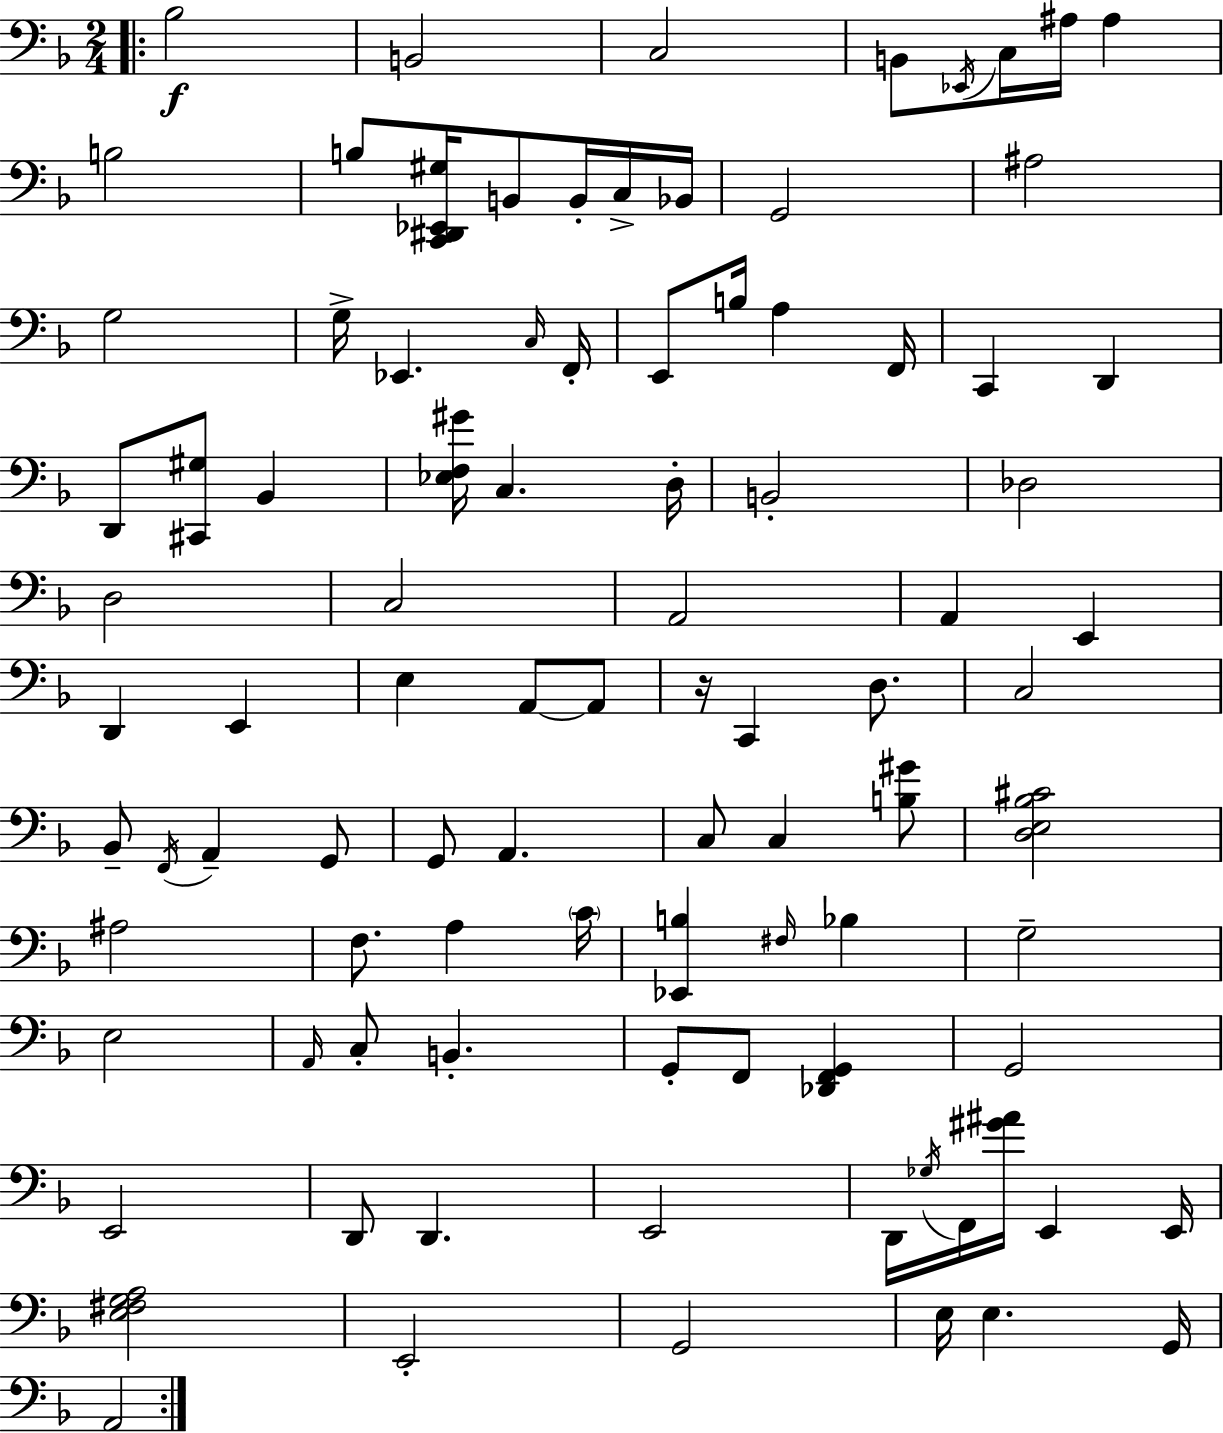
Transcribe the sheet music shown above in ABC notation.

X:1
T:
M:2/4
L:1/8
K:F clef=bass
|: !f!B,4 | =B,,4 | C,4 | =B,, {/_E,,/2} C,/2 ^A,/2 ^A,2 |
=B,4 | =B, [C,,^D,,_E,,^G,]/2 =B,, .=B,,/2 !accent!C,/2 _B,,/2 | G,,4 | ^A,4 |
G,4 | !accent!G,/2 _E,,3 {C,/2} .F,,/2 | E,, =B,/2 A,2 F,,/2 | C,,2 D,,2 |
D,, [^C,,^G,] B,,2 | [_E,F,^G]/2 C,3 .D,/2 | .=B,,4 | _D,4 |
D,4 | C,4 | A,,4 | A,,2 E,,2 |
D,,2 E,,2 | E,2 A,,- A,, | z/2 C,,2 D,3/2 | C,4 |
!tenuto!B,, {/F,,/2} !tenuto!A,,2 G,, | G,, A,,3 | C, C,2 [=B,^G] | [D,E,B,^C]4 |
^A,4 | F,3/2 A,2 C/2 | [_E,,=B,]2 {^F,/2} _B,2 | !tenuto!G,4 |
E,4 | {A,,/2} .C, .=B,,3 | .G,, F,, [_D,,F,,G,,]2 | G,,4 |
E,,4 | D,, D,,3 | E,,4 | D,,/2 {/_G,/2} F,,/2 [^G^A]/2 E,,2 E,,/2 |
[E,^F,G,A,]4 | .E,,4 | G,,4 | E,/2 E,3 G,,/2 |
A,,4 :|